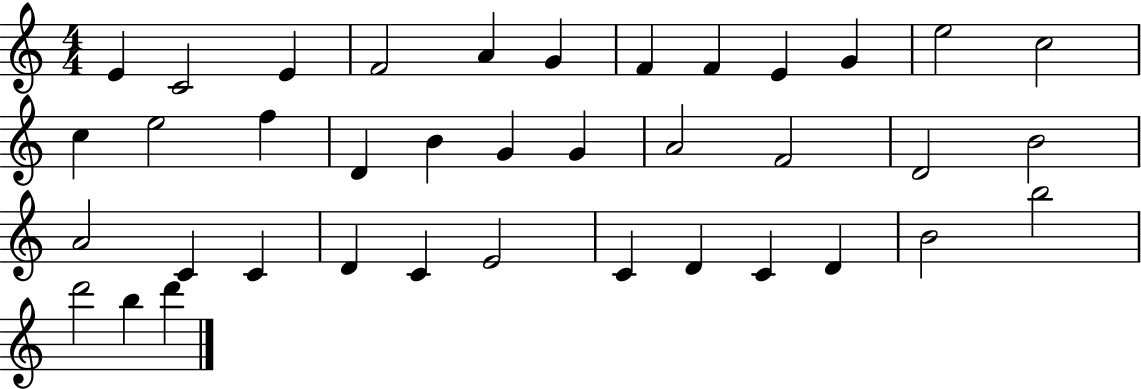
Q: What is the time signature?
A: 4/4